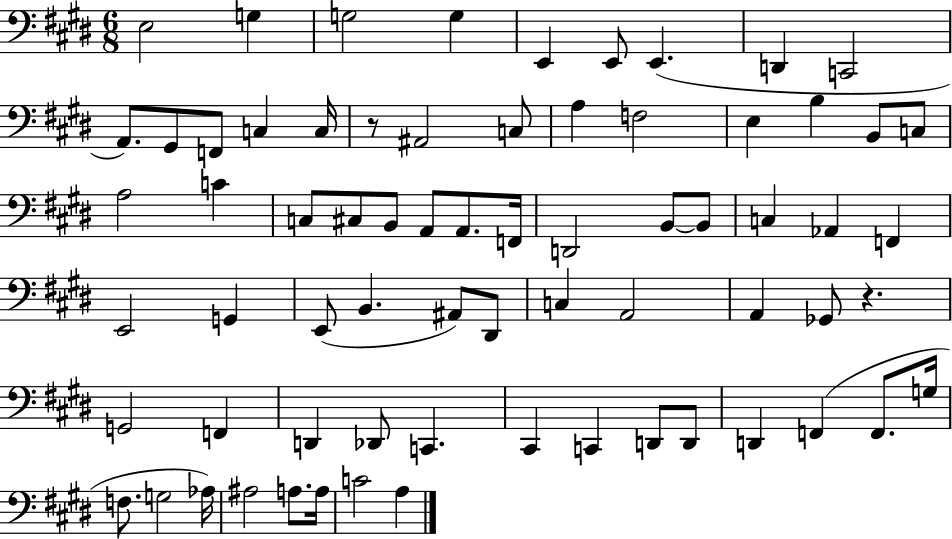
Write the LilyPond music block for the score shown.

{
  \clef bass
  \numericTimeSignature
  \time 6/8
  \key e \major
  e2 g4 | g2 g4 | e,4 e,8 e,4.( | d,4 c,2 | \break a,8.) gis,8 f,8 c4 c16 | r8 ais,2 c8 | a4 f2 | e4 b4 b,8 c8 | \break a2 c'4 | c8 cis8 b,8 a,8 a,8. f,16 | d,2 b,8~ b,8 | c4 aes,4 f,4 | \break e,2 g,4 | e,8( b,4. ais,8) dis,8 | c4 a,2 | a,4 ges,8 r4. | \break g,2 f,4 | d,4 des,8 c,4. | cis,4 c,4 d,8 d,8 | d,4 f,4( f,8. g16 | \break f8. g2 aes16) | ais2 a8. a16 | c'2 a4 | \bar "|."
}